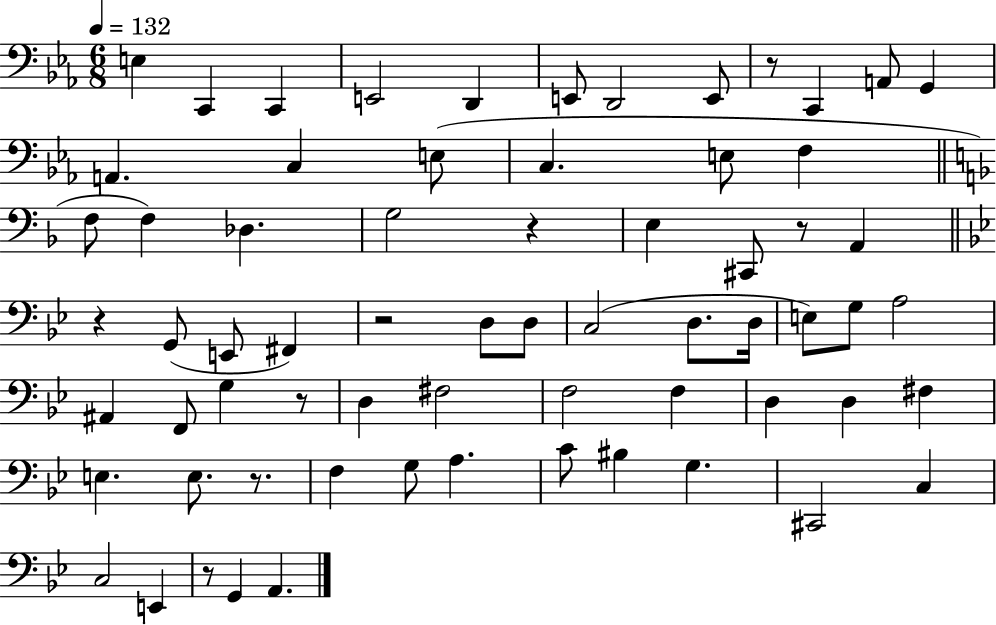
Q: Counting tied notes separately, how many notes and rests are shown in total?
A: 67